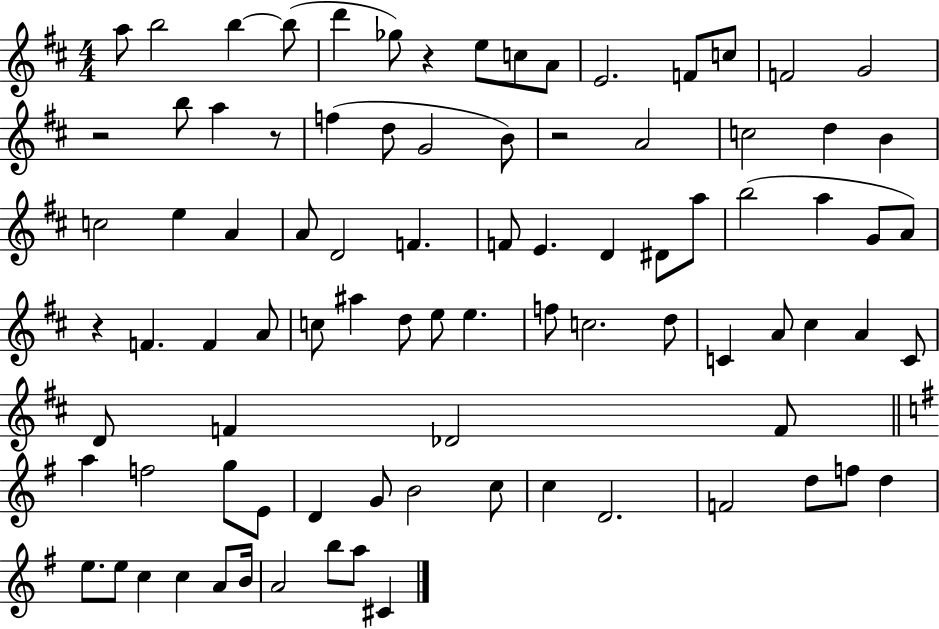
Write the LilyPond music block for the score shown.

{
  \clef treble
  \numericTimeSignature
  \time 4/4
  \key d \major
  a''8 b''2 b''4~ b''8( | d'''4 ges''8) r4 e''8 c''8 a'8 | e'2. f'8 c''8 | f'2 g'2 | \break r2 b''8 a''4 r8 | f''4( d''8 g'2 b'8) | r2 a'2 | c''2 d''4 b'4 | \break c''2 e''4 a'4 | a'8 d'2 f'4. | f'8 e'4. d'4 dis'8 a''8 | b''2( a''4 g'8 a'8) | \break r4 f'4. f'4 a'8 | c''8 ais''4 d''8 e''8 e''4. | f''8 c''2. d''8 | c'4 a'8 cis''4 a'4 c'8 | \break d'8 f'4 des'2 f'8 | \bar "||" \break \key g \major a''4 f''2 g''8 e'8 | d'4 g'8 b'2 c''8 | c''4 d'2. | f'2 d''8 f''8 d''4 | \break e''8. e''8 c''4 c''4 a'8 b'16 | a'2 b''8 a''8 cis'4 | \bar "|."
}